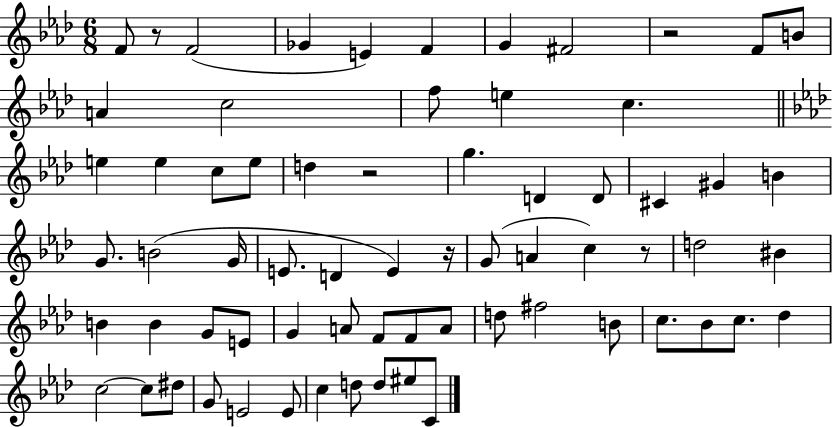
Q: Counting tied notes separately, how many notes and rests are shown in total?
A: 68